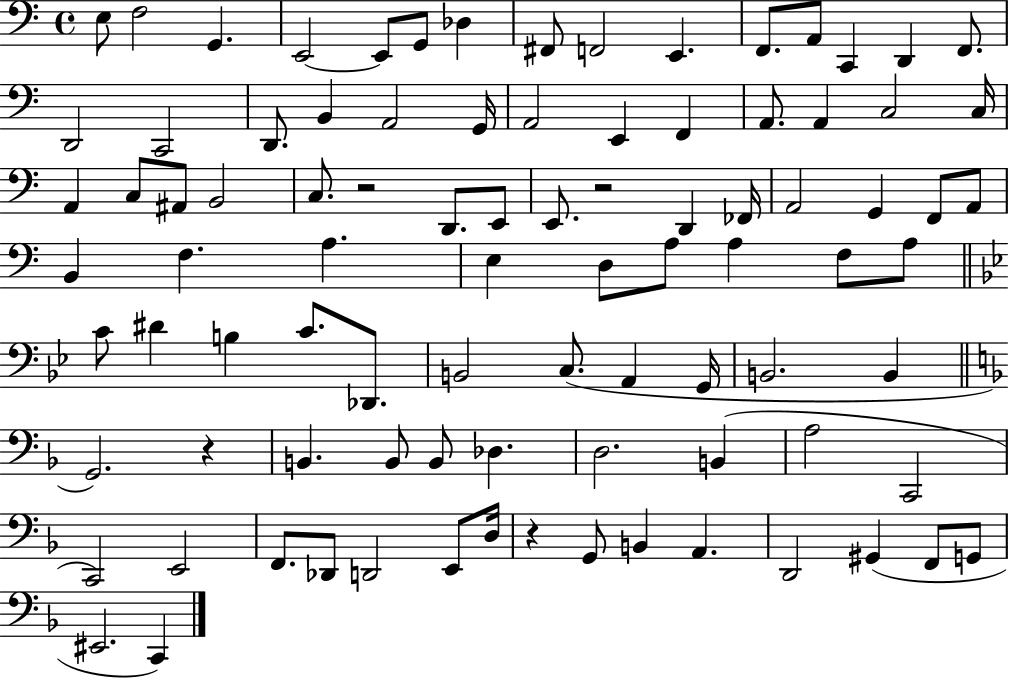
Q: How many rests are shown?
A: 4